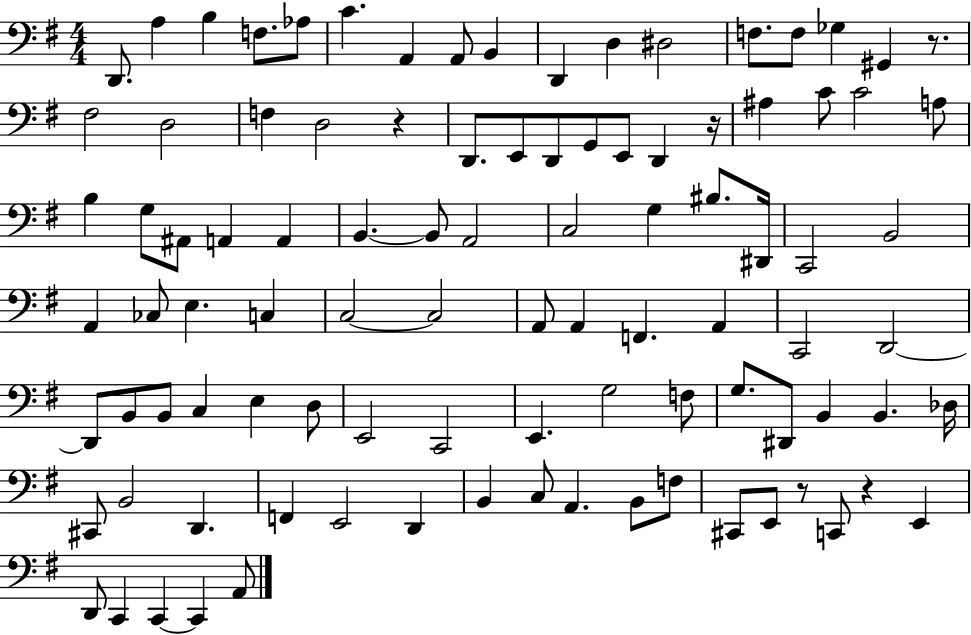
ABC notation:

X:1
T:
M:4/4
L:1/8
K:G clef=bass
D,,3/2 A,2 B,2 =F,3/2 _A, | C3 A,,2 A,, B,,2 | D,,2 D,2 ^D,4 | =F,3/2 =F, _G,2 ^G,,2 z3/2 |
F,4 D,4 | =F,2 D,4 z2 | D,,3/2 E,, D,, G,, E,, D,,2 z/2 | ^A,2 C C4 =A, |
B,2 G, ^A,, =A,,2 =A,,2 | B,,3- B,, A,,4 | C,4 G,2 ^B,3/2 ^D,,/2 | C,,4 B,,4 |
A,,2 _C, E,3 =C,2 | C,4- C,4 | A,, A,,2 =F,,3 A,,2 | C,,4 D,,4- |
D,, B,, B,, C,2 E,2 D, | E,,4 C,,4 | E,,3 G,4 =F, | G,3/2 ^D,, B,,2 B,,3 _D,/2 |
^C,, B,,4 D,,3 | =F,,2 E,,4 D,,2 | B,,2 C, A,,3 B,, =F, | ^C,, E,, z =C,, z2 E,,2 |
D,, C,,2 C,,2- C,,2 A,, |]